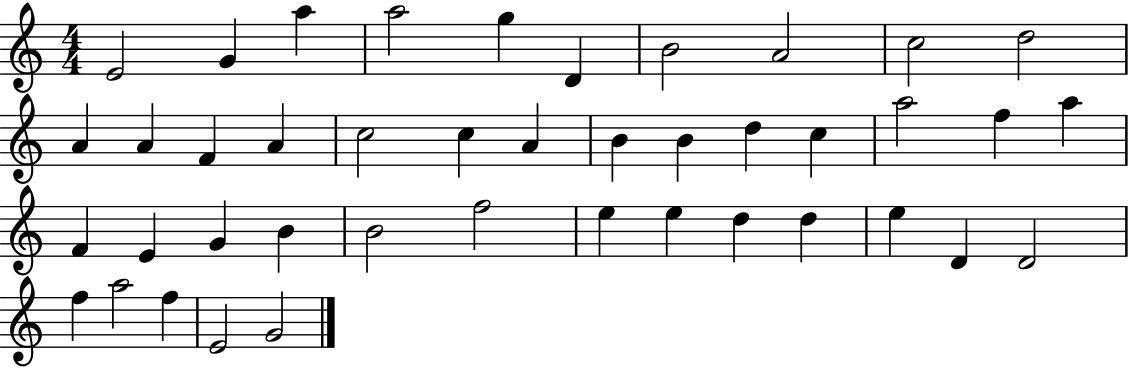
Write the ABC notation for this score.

X:1
T:
M:4/4
L:1/8
K:C
E4 G2 a2 | a4 g2 D2 | B4 A4 | c4 d4 |
A2 A2 F2 A2 | c4 c2 A2 | B2 B2 d2 c2 | a4 f2 a2 |
F2 E2 G2 B2 | B4 f4 | e2 e2 d2 d2 | e2 D2 D4 |
f2 a4 f2 | E4 G4 |]